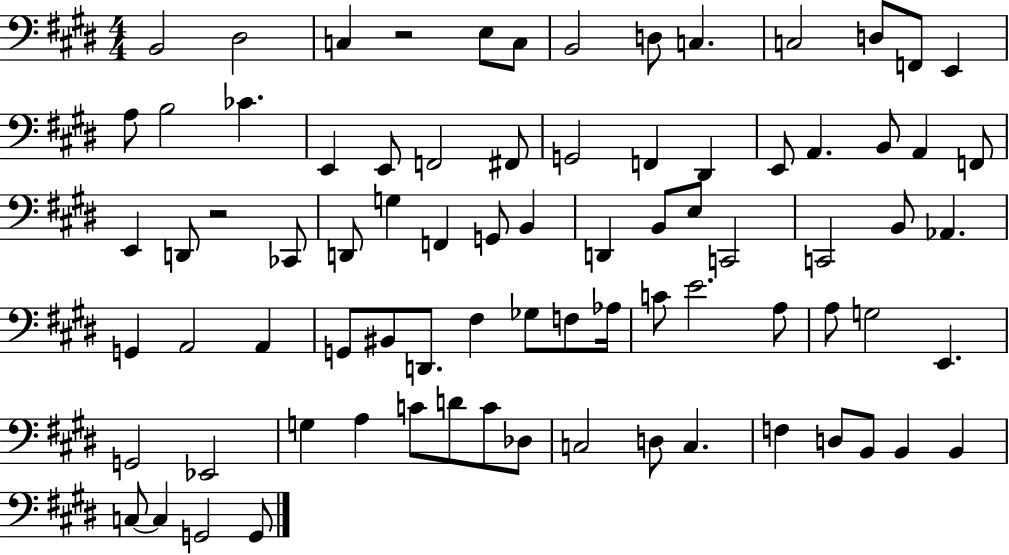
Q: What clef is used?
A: bass